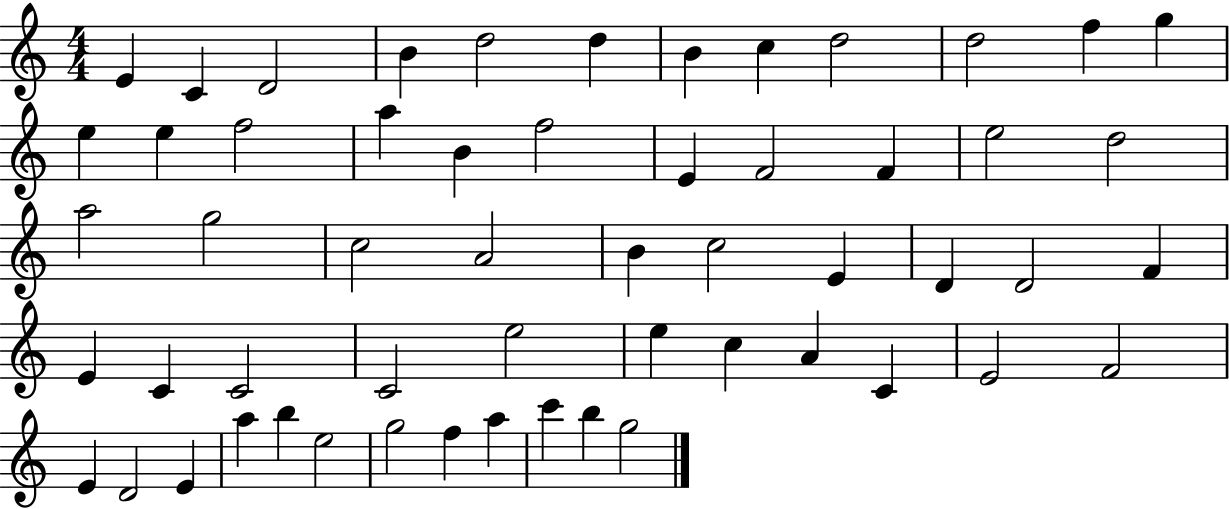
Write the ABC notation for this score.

X:1
T:
M:4/4
L:1/8
K:C
E2 C2 D4 | B2 d4 d2 | B2 c2 d4 | d4 f2 g2 |
e2 e2 f4 | a2 B2 f4 | E2 F4 F2 | e4 d4 |
a4 g4 | c4 A4 | B2 c4 E2 | D2 D4 F2 |
E2 C2 C4 | C4 e4 | e2 c2 A2 C2 | E4 F4 |
E2 D4 E2 | a2 b2 e4 | g4 f2 a2 | c'2 b2 g4 |]